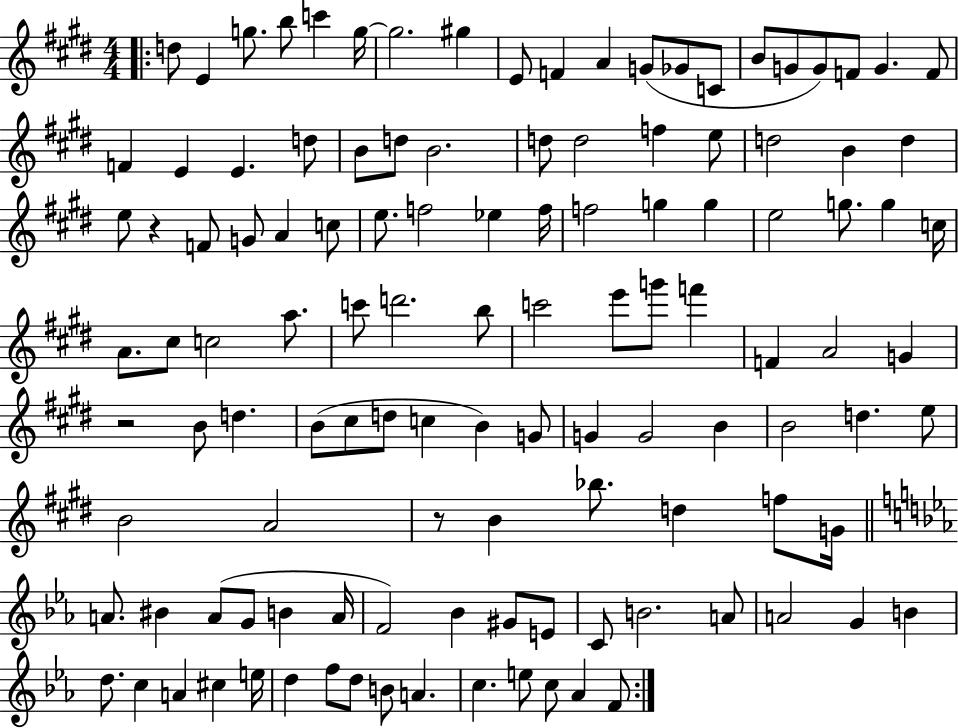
D5/e E4/q G5/e. B5/e C6/q G5/s G5/h. G#5/q E4/e F4/q A4/q G4/e Gb4/e C4/e B4/e G4/e G4/e F4/e G4/q. F4/e F4/q E4/q E4/q. D5/e B4/e D5/e B4/h. D5/e D5/h F5/q E5/e D5/h B4/q D5/q E5/e R/q F4/e G4/e A4/q C5/e E5/e. F5/h Eb5/q F5/s F5/h G5/q G5/q E5/h G5/e. G5/q C5/s A4/e. C#5/e C5/h A5/e. C6/e D6/h. B5/e C6/h E6/e G6/e F6/q F4/q A4/h G4/q R/h B4/e D5/q. B4/e C#5/e D5/e C5/q B4/q G4/e G4/q G4/h B4/q B4/h D5/q. E5/e B4/h A4/h R/e B4/q Bb5/e. D5/q F5/e G4/s A4/e. B#4/q A4/e G4/e B4/q A4/s F4/h Bb4/q G#4/e E4/e C4/e B4/h. A4/e A4/h G4/q B4/q D5/e. C5/q A4/q C#5/q E5/s D5/q F5/e D5/e B4/e A4/q. C5/q. E5/e C5/e Ab4/q F4/e